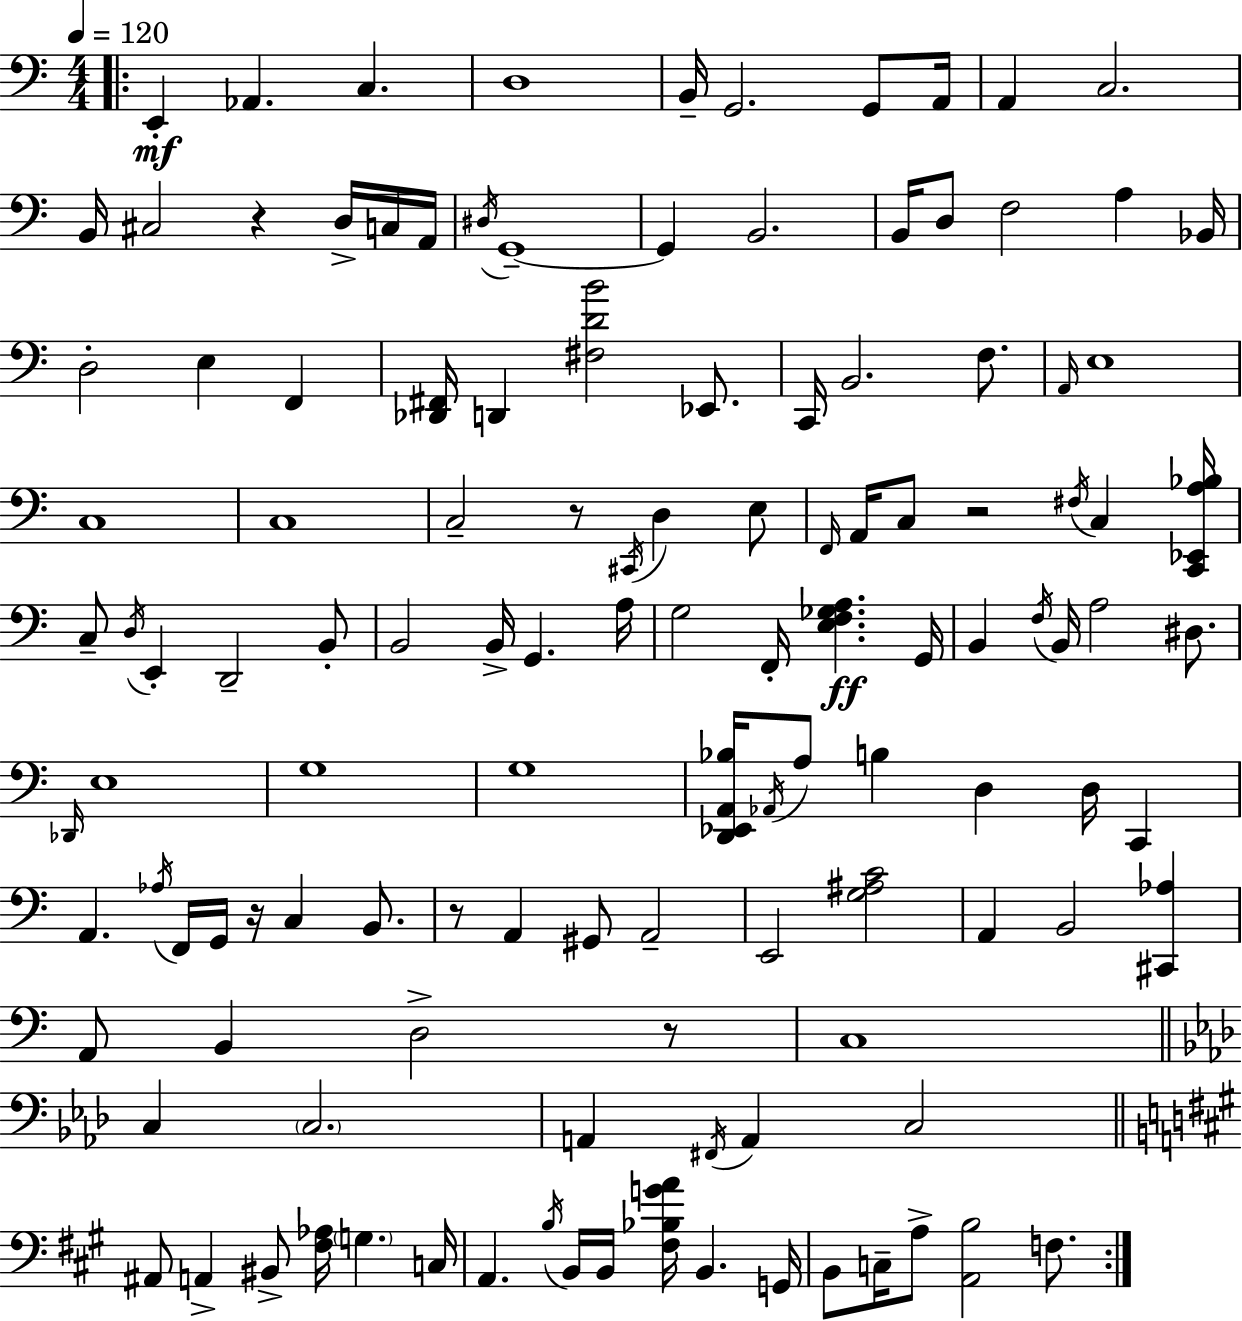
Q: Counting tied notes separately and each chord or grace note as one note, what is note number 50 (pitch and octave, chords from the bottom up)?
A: D3